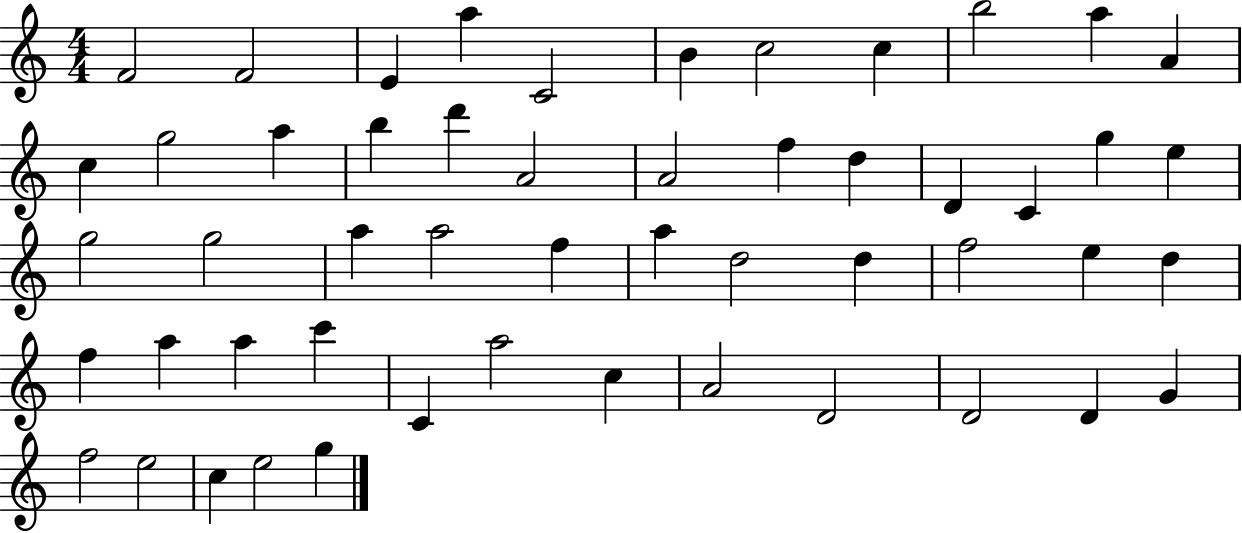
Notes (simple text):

F4/h F4/h E4/q A5/q C4/h B4/q C5/h C5/q B5/h A5/q A4/q C5/q G5/h A5/q B5/q D6/q A4/h A4/h F5/q D5/q D4/q C4/q G5/q E5/q G5/h G5/h A5/q A5/h F5/q A5/q D5/h D5/q F5/h E5/q D5/q F5/q A5/q A5/q C6/q C4/q A5/h C5/q A4/h D4/h D4/h D4/q G4/q F5/h E5/h C5/q E5/h G5/q